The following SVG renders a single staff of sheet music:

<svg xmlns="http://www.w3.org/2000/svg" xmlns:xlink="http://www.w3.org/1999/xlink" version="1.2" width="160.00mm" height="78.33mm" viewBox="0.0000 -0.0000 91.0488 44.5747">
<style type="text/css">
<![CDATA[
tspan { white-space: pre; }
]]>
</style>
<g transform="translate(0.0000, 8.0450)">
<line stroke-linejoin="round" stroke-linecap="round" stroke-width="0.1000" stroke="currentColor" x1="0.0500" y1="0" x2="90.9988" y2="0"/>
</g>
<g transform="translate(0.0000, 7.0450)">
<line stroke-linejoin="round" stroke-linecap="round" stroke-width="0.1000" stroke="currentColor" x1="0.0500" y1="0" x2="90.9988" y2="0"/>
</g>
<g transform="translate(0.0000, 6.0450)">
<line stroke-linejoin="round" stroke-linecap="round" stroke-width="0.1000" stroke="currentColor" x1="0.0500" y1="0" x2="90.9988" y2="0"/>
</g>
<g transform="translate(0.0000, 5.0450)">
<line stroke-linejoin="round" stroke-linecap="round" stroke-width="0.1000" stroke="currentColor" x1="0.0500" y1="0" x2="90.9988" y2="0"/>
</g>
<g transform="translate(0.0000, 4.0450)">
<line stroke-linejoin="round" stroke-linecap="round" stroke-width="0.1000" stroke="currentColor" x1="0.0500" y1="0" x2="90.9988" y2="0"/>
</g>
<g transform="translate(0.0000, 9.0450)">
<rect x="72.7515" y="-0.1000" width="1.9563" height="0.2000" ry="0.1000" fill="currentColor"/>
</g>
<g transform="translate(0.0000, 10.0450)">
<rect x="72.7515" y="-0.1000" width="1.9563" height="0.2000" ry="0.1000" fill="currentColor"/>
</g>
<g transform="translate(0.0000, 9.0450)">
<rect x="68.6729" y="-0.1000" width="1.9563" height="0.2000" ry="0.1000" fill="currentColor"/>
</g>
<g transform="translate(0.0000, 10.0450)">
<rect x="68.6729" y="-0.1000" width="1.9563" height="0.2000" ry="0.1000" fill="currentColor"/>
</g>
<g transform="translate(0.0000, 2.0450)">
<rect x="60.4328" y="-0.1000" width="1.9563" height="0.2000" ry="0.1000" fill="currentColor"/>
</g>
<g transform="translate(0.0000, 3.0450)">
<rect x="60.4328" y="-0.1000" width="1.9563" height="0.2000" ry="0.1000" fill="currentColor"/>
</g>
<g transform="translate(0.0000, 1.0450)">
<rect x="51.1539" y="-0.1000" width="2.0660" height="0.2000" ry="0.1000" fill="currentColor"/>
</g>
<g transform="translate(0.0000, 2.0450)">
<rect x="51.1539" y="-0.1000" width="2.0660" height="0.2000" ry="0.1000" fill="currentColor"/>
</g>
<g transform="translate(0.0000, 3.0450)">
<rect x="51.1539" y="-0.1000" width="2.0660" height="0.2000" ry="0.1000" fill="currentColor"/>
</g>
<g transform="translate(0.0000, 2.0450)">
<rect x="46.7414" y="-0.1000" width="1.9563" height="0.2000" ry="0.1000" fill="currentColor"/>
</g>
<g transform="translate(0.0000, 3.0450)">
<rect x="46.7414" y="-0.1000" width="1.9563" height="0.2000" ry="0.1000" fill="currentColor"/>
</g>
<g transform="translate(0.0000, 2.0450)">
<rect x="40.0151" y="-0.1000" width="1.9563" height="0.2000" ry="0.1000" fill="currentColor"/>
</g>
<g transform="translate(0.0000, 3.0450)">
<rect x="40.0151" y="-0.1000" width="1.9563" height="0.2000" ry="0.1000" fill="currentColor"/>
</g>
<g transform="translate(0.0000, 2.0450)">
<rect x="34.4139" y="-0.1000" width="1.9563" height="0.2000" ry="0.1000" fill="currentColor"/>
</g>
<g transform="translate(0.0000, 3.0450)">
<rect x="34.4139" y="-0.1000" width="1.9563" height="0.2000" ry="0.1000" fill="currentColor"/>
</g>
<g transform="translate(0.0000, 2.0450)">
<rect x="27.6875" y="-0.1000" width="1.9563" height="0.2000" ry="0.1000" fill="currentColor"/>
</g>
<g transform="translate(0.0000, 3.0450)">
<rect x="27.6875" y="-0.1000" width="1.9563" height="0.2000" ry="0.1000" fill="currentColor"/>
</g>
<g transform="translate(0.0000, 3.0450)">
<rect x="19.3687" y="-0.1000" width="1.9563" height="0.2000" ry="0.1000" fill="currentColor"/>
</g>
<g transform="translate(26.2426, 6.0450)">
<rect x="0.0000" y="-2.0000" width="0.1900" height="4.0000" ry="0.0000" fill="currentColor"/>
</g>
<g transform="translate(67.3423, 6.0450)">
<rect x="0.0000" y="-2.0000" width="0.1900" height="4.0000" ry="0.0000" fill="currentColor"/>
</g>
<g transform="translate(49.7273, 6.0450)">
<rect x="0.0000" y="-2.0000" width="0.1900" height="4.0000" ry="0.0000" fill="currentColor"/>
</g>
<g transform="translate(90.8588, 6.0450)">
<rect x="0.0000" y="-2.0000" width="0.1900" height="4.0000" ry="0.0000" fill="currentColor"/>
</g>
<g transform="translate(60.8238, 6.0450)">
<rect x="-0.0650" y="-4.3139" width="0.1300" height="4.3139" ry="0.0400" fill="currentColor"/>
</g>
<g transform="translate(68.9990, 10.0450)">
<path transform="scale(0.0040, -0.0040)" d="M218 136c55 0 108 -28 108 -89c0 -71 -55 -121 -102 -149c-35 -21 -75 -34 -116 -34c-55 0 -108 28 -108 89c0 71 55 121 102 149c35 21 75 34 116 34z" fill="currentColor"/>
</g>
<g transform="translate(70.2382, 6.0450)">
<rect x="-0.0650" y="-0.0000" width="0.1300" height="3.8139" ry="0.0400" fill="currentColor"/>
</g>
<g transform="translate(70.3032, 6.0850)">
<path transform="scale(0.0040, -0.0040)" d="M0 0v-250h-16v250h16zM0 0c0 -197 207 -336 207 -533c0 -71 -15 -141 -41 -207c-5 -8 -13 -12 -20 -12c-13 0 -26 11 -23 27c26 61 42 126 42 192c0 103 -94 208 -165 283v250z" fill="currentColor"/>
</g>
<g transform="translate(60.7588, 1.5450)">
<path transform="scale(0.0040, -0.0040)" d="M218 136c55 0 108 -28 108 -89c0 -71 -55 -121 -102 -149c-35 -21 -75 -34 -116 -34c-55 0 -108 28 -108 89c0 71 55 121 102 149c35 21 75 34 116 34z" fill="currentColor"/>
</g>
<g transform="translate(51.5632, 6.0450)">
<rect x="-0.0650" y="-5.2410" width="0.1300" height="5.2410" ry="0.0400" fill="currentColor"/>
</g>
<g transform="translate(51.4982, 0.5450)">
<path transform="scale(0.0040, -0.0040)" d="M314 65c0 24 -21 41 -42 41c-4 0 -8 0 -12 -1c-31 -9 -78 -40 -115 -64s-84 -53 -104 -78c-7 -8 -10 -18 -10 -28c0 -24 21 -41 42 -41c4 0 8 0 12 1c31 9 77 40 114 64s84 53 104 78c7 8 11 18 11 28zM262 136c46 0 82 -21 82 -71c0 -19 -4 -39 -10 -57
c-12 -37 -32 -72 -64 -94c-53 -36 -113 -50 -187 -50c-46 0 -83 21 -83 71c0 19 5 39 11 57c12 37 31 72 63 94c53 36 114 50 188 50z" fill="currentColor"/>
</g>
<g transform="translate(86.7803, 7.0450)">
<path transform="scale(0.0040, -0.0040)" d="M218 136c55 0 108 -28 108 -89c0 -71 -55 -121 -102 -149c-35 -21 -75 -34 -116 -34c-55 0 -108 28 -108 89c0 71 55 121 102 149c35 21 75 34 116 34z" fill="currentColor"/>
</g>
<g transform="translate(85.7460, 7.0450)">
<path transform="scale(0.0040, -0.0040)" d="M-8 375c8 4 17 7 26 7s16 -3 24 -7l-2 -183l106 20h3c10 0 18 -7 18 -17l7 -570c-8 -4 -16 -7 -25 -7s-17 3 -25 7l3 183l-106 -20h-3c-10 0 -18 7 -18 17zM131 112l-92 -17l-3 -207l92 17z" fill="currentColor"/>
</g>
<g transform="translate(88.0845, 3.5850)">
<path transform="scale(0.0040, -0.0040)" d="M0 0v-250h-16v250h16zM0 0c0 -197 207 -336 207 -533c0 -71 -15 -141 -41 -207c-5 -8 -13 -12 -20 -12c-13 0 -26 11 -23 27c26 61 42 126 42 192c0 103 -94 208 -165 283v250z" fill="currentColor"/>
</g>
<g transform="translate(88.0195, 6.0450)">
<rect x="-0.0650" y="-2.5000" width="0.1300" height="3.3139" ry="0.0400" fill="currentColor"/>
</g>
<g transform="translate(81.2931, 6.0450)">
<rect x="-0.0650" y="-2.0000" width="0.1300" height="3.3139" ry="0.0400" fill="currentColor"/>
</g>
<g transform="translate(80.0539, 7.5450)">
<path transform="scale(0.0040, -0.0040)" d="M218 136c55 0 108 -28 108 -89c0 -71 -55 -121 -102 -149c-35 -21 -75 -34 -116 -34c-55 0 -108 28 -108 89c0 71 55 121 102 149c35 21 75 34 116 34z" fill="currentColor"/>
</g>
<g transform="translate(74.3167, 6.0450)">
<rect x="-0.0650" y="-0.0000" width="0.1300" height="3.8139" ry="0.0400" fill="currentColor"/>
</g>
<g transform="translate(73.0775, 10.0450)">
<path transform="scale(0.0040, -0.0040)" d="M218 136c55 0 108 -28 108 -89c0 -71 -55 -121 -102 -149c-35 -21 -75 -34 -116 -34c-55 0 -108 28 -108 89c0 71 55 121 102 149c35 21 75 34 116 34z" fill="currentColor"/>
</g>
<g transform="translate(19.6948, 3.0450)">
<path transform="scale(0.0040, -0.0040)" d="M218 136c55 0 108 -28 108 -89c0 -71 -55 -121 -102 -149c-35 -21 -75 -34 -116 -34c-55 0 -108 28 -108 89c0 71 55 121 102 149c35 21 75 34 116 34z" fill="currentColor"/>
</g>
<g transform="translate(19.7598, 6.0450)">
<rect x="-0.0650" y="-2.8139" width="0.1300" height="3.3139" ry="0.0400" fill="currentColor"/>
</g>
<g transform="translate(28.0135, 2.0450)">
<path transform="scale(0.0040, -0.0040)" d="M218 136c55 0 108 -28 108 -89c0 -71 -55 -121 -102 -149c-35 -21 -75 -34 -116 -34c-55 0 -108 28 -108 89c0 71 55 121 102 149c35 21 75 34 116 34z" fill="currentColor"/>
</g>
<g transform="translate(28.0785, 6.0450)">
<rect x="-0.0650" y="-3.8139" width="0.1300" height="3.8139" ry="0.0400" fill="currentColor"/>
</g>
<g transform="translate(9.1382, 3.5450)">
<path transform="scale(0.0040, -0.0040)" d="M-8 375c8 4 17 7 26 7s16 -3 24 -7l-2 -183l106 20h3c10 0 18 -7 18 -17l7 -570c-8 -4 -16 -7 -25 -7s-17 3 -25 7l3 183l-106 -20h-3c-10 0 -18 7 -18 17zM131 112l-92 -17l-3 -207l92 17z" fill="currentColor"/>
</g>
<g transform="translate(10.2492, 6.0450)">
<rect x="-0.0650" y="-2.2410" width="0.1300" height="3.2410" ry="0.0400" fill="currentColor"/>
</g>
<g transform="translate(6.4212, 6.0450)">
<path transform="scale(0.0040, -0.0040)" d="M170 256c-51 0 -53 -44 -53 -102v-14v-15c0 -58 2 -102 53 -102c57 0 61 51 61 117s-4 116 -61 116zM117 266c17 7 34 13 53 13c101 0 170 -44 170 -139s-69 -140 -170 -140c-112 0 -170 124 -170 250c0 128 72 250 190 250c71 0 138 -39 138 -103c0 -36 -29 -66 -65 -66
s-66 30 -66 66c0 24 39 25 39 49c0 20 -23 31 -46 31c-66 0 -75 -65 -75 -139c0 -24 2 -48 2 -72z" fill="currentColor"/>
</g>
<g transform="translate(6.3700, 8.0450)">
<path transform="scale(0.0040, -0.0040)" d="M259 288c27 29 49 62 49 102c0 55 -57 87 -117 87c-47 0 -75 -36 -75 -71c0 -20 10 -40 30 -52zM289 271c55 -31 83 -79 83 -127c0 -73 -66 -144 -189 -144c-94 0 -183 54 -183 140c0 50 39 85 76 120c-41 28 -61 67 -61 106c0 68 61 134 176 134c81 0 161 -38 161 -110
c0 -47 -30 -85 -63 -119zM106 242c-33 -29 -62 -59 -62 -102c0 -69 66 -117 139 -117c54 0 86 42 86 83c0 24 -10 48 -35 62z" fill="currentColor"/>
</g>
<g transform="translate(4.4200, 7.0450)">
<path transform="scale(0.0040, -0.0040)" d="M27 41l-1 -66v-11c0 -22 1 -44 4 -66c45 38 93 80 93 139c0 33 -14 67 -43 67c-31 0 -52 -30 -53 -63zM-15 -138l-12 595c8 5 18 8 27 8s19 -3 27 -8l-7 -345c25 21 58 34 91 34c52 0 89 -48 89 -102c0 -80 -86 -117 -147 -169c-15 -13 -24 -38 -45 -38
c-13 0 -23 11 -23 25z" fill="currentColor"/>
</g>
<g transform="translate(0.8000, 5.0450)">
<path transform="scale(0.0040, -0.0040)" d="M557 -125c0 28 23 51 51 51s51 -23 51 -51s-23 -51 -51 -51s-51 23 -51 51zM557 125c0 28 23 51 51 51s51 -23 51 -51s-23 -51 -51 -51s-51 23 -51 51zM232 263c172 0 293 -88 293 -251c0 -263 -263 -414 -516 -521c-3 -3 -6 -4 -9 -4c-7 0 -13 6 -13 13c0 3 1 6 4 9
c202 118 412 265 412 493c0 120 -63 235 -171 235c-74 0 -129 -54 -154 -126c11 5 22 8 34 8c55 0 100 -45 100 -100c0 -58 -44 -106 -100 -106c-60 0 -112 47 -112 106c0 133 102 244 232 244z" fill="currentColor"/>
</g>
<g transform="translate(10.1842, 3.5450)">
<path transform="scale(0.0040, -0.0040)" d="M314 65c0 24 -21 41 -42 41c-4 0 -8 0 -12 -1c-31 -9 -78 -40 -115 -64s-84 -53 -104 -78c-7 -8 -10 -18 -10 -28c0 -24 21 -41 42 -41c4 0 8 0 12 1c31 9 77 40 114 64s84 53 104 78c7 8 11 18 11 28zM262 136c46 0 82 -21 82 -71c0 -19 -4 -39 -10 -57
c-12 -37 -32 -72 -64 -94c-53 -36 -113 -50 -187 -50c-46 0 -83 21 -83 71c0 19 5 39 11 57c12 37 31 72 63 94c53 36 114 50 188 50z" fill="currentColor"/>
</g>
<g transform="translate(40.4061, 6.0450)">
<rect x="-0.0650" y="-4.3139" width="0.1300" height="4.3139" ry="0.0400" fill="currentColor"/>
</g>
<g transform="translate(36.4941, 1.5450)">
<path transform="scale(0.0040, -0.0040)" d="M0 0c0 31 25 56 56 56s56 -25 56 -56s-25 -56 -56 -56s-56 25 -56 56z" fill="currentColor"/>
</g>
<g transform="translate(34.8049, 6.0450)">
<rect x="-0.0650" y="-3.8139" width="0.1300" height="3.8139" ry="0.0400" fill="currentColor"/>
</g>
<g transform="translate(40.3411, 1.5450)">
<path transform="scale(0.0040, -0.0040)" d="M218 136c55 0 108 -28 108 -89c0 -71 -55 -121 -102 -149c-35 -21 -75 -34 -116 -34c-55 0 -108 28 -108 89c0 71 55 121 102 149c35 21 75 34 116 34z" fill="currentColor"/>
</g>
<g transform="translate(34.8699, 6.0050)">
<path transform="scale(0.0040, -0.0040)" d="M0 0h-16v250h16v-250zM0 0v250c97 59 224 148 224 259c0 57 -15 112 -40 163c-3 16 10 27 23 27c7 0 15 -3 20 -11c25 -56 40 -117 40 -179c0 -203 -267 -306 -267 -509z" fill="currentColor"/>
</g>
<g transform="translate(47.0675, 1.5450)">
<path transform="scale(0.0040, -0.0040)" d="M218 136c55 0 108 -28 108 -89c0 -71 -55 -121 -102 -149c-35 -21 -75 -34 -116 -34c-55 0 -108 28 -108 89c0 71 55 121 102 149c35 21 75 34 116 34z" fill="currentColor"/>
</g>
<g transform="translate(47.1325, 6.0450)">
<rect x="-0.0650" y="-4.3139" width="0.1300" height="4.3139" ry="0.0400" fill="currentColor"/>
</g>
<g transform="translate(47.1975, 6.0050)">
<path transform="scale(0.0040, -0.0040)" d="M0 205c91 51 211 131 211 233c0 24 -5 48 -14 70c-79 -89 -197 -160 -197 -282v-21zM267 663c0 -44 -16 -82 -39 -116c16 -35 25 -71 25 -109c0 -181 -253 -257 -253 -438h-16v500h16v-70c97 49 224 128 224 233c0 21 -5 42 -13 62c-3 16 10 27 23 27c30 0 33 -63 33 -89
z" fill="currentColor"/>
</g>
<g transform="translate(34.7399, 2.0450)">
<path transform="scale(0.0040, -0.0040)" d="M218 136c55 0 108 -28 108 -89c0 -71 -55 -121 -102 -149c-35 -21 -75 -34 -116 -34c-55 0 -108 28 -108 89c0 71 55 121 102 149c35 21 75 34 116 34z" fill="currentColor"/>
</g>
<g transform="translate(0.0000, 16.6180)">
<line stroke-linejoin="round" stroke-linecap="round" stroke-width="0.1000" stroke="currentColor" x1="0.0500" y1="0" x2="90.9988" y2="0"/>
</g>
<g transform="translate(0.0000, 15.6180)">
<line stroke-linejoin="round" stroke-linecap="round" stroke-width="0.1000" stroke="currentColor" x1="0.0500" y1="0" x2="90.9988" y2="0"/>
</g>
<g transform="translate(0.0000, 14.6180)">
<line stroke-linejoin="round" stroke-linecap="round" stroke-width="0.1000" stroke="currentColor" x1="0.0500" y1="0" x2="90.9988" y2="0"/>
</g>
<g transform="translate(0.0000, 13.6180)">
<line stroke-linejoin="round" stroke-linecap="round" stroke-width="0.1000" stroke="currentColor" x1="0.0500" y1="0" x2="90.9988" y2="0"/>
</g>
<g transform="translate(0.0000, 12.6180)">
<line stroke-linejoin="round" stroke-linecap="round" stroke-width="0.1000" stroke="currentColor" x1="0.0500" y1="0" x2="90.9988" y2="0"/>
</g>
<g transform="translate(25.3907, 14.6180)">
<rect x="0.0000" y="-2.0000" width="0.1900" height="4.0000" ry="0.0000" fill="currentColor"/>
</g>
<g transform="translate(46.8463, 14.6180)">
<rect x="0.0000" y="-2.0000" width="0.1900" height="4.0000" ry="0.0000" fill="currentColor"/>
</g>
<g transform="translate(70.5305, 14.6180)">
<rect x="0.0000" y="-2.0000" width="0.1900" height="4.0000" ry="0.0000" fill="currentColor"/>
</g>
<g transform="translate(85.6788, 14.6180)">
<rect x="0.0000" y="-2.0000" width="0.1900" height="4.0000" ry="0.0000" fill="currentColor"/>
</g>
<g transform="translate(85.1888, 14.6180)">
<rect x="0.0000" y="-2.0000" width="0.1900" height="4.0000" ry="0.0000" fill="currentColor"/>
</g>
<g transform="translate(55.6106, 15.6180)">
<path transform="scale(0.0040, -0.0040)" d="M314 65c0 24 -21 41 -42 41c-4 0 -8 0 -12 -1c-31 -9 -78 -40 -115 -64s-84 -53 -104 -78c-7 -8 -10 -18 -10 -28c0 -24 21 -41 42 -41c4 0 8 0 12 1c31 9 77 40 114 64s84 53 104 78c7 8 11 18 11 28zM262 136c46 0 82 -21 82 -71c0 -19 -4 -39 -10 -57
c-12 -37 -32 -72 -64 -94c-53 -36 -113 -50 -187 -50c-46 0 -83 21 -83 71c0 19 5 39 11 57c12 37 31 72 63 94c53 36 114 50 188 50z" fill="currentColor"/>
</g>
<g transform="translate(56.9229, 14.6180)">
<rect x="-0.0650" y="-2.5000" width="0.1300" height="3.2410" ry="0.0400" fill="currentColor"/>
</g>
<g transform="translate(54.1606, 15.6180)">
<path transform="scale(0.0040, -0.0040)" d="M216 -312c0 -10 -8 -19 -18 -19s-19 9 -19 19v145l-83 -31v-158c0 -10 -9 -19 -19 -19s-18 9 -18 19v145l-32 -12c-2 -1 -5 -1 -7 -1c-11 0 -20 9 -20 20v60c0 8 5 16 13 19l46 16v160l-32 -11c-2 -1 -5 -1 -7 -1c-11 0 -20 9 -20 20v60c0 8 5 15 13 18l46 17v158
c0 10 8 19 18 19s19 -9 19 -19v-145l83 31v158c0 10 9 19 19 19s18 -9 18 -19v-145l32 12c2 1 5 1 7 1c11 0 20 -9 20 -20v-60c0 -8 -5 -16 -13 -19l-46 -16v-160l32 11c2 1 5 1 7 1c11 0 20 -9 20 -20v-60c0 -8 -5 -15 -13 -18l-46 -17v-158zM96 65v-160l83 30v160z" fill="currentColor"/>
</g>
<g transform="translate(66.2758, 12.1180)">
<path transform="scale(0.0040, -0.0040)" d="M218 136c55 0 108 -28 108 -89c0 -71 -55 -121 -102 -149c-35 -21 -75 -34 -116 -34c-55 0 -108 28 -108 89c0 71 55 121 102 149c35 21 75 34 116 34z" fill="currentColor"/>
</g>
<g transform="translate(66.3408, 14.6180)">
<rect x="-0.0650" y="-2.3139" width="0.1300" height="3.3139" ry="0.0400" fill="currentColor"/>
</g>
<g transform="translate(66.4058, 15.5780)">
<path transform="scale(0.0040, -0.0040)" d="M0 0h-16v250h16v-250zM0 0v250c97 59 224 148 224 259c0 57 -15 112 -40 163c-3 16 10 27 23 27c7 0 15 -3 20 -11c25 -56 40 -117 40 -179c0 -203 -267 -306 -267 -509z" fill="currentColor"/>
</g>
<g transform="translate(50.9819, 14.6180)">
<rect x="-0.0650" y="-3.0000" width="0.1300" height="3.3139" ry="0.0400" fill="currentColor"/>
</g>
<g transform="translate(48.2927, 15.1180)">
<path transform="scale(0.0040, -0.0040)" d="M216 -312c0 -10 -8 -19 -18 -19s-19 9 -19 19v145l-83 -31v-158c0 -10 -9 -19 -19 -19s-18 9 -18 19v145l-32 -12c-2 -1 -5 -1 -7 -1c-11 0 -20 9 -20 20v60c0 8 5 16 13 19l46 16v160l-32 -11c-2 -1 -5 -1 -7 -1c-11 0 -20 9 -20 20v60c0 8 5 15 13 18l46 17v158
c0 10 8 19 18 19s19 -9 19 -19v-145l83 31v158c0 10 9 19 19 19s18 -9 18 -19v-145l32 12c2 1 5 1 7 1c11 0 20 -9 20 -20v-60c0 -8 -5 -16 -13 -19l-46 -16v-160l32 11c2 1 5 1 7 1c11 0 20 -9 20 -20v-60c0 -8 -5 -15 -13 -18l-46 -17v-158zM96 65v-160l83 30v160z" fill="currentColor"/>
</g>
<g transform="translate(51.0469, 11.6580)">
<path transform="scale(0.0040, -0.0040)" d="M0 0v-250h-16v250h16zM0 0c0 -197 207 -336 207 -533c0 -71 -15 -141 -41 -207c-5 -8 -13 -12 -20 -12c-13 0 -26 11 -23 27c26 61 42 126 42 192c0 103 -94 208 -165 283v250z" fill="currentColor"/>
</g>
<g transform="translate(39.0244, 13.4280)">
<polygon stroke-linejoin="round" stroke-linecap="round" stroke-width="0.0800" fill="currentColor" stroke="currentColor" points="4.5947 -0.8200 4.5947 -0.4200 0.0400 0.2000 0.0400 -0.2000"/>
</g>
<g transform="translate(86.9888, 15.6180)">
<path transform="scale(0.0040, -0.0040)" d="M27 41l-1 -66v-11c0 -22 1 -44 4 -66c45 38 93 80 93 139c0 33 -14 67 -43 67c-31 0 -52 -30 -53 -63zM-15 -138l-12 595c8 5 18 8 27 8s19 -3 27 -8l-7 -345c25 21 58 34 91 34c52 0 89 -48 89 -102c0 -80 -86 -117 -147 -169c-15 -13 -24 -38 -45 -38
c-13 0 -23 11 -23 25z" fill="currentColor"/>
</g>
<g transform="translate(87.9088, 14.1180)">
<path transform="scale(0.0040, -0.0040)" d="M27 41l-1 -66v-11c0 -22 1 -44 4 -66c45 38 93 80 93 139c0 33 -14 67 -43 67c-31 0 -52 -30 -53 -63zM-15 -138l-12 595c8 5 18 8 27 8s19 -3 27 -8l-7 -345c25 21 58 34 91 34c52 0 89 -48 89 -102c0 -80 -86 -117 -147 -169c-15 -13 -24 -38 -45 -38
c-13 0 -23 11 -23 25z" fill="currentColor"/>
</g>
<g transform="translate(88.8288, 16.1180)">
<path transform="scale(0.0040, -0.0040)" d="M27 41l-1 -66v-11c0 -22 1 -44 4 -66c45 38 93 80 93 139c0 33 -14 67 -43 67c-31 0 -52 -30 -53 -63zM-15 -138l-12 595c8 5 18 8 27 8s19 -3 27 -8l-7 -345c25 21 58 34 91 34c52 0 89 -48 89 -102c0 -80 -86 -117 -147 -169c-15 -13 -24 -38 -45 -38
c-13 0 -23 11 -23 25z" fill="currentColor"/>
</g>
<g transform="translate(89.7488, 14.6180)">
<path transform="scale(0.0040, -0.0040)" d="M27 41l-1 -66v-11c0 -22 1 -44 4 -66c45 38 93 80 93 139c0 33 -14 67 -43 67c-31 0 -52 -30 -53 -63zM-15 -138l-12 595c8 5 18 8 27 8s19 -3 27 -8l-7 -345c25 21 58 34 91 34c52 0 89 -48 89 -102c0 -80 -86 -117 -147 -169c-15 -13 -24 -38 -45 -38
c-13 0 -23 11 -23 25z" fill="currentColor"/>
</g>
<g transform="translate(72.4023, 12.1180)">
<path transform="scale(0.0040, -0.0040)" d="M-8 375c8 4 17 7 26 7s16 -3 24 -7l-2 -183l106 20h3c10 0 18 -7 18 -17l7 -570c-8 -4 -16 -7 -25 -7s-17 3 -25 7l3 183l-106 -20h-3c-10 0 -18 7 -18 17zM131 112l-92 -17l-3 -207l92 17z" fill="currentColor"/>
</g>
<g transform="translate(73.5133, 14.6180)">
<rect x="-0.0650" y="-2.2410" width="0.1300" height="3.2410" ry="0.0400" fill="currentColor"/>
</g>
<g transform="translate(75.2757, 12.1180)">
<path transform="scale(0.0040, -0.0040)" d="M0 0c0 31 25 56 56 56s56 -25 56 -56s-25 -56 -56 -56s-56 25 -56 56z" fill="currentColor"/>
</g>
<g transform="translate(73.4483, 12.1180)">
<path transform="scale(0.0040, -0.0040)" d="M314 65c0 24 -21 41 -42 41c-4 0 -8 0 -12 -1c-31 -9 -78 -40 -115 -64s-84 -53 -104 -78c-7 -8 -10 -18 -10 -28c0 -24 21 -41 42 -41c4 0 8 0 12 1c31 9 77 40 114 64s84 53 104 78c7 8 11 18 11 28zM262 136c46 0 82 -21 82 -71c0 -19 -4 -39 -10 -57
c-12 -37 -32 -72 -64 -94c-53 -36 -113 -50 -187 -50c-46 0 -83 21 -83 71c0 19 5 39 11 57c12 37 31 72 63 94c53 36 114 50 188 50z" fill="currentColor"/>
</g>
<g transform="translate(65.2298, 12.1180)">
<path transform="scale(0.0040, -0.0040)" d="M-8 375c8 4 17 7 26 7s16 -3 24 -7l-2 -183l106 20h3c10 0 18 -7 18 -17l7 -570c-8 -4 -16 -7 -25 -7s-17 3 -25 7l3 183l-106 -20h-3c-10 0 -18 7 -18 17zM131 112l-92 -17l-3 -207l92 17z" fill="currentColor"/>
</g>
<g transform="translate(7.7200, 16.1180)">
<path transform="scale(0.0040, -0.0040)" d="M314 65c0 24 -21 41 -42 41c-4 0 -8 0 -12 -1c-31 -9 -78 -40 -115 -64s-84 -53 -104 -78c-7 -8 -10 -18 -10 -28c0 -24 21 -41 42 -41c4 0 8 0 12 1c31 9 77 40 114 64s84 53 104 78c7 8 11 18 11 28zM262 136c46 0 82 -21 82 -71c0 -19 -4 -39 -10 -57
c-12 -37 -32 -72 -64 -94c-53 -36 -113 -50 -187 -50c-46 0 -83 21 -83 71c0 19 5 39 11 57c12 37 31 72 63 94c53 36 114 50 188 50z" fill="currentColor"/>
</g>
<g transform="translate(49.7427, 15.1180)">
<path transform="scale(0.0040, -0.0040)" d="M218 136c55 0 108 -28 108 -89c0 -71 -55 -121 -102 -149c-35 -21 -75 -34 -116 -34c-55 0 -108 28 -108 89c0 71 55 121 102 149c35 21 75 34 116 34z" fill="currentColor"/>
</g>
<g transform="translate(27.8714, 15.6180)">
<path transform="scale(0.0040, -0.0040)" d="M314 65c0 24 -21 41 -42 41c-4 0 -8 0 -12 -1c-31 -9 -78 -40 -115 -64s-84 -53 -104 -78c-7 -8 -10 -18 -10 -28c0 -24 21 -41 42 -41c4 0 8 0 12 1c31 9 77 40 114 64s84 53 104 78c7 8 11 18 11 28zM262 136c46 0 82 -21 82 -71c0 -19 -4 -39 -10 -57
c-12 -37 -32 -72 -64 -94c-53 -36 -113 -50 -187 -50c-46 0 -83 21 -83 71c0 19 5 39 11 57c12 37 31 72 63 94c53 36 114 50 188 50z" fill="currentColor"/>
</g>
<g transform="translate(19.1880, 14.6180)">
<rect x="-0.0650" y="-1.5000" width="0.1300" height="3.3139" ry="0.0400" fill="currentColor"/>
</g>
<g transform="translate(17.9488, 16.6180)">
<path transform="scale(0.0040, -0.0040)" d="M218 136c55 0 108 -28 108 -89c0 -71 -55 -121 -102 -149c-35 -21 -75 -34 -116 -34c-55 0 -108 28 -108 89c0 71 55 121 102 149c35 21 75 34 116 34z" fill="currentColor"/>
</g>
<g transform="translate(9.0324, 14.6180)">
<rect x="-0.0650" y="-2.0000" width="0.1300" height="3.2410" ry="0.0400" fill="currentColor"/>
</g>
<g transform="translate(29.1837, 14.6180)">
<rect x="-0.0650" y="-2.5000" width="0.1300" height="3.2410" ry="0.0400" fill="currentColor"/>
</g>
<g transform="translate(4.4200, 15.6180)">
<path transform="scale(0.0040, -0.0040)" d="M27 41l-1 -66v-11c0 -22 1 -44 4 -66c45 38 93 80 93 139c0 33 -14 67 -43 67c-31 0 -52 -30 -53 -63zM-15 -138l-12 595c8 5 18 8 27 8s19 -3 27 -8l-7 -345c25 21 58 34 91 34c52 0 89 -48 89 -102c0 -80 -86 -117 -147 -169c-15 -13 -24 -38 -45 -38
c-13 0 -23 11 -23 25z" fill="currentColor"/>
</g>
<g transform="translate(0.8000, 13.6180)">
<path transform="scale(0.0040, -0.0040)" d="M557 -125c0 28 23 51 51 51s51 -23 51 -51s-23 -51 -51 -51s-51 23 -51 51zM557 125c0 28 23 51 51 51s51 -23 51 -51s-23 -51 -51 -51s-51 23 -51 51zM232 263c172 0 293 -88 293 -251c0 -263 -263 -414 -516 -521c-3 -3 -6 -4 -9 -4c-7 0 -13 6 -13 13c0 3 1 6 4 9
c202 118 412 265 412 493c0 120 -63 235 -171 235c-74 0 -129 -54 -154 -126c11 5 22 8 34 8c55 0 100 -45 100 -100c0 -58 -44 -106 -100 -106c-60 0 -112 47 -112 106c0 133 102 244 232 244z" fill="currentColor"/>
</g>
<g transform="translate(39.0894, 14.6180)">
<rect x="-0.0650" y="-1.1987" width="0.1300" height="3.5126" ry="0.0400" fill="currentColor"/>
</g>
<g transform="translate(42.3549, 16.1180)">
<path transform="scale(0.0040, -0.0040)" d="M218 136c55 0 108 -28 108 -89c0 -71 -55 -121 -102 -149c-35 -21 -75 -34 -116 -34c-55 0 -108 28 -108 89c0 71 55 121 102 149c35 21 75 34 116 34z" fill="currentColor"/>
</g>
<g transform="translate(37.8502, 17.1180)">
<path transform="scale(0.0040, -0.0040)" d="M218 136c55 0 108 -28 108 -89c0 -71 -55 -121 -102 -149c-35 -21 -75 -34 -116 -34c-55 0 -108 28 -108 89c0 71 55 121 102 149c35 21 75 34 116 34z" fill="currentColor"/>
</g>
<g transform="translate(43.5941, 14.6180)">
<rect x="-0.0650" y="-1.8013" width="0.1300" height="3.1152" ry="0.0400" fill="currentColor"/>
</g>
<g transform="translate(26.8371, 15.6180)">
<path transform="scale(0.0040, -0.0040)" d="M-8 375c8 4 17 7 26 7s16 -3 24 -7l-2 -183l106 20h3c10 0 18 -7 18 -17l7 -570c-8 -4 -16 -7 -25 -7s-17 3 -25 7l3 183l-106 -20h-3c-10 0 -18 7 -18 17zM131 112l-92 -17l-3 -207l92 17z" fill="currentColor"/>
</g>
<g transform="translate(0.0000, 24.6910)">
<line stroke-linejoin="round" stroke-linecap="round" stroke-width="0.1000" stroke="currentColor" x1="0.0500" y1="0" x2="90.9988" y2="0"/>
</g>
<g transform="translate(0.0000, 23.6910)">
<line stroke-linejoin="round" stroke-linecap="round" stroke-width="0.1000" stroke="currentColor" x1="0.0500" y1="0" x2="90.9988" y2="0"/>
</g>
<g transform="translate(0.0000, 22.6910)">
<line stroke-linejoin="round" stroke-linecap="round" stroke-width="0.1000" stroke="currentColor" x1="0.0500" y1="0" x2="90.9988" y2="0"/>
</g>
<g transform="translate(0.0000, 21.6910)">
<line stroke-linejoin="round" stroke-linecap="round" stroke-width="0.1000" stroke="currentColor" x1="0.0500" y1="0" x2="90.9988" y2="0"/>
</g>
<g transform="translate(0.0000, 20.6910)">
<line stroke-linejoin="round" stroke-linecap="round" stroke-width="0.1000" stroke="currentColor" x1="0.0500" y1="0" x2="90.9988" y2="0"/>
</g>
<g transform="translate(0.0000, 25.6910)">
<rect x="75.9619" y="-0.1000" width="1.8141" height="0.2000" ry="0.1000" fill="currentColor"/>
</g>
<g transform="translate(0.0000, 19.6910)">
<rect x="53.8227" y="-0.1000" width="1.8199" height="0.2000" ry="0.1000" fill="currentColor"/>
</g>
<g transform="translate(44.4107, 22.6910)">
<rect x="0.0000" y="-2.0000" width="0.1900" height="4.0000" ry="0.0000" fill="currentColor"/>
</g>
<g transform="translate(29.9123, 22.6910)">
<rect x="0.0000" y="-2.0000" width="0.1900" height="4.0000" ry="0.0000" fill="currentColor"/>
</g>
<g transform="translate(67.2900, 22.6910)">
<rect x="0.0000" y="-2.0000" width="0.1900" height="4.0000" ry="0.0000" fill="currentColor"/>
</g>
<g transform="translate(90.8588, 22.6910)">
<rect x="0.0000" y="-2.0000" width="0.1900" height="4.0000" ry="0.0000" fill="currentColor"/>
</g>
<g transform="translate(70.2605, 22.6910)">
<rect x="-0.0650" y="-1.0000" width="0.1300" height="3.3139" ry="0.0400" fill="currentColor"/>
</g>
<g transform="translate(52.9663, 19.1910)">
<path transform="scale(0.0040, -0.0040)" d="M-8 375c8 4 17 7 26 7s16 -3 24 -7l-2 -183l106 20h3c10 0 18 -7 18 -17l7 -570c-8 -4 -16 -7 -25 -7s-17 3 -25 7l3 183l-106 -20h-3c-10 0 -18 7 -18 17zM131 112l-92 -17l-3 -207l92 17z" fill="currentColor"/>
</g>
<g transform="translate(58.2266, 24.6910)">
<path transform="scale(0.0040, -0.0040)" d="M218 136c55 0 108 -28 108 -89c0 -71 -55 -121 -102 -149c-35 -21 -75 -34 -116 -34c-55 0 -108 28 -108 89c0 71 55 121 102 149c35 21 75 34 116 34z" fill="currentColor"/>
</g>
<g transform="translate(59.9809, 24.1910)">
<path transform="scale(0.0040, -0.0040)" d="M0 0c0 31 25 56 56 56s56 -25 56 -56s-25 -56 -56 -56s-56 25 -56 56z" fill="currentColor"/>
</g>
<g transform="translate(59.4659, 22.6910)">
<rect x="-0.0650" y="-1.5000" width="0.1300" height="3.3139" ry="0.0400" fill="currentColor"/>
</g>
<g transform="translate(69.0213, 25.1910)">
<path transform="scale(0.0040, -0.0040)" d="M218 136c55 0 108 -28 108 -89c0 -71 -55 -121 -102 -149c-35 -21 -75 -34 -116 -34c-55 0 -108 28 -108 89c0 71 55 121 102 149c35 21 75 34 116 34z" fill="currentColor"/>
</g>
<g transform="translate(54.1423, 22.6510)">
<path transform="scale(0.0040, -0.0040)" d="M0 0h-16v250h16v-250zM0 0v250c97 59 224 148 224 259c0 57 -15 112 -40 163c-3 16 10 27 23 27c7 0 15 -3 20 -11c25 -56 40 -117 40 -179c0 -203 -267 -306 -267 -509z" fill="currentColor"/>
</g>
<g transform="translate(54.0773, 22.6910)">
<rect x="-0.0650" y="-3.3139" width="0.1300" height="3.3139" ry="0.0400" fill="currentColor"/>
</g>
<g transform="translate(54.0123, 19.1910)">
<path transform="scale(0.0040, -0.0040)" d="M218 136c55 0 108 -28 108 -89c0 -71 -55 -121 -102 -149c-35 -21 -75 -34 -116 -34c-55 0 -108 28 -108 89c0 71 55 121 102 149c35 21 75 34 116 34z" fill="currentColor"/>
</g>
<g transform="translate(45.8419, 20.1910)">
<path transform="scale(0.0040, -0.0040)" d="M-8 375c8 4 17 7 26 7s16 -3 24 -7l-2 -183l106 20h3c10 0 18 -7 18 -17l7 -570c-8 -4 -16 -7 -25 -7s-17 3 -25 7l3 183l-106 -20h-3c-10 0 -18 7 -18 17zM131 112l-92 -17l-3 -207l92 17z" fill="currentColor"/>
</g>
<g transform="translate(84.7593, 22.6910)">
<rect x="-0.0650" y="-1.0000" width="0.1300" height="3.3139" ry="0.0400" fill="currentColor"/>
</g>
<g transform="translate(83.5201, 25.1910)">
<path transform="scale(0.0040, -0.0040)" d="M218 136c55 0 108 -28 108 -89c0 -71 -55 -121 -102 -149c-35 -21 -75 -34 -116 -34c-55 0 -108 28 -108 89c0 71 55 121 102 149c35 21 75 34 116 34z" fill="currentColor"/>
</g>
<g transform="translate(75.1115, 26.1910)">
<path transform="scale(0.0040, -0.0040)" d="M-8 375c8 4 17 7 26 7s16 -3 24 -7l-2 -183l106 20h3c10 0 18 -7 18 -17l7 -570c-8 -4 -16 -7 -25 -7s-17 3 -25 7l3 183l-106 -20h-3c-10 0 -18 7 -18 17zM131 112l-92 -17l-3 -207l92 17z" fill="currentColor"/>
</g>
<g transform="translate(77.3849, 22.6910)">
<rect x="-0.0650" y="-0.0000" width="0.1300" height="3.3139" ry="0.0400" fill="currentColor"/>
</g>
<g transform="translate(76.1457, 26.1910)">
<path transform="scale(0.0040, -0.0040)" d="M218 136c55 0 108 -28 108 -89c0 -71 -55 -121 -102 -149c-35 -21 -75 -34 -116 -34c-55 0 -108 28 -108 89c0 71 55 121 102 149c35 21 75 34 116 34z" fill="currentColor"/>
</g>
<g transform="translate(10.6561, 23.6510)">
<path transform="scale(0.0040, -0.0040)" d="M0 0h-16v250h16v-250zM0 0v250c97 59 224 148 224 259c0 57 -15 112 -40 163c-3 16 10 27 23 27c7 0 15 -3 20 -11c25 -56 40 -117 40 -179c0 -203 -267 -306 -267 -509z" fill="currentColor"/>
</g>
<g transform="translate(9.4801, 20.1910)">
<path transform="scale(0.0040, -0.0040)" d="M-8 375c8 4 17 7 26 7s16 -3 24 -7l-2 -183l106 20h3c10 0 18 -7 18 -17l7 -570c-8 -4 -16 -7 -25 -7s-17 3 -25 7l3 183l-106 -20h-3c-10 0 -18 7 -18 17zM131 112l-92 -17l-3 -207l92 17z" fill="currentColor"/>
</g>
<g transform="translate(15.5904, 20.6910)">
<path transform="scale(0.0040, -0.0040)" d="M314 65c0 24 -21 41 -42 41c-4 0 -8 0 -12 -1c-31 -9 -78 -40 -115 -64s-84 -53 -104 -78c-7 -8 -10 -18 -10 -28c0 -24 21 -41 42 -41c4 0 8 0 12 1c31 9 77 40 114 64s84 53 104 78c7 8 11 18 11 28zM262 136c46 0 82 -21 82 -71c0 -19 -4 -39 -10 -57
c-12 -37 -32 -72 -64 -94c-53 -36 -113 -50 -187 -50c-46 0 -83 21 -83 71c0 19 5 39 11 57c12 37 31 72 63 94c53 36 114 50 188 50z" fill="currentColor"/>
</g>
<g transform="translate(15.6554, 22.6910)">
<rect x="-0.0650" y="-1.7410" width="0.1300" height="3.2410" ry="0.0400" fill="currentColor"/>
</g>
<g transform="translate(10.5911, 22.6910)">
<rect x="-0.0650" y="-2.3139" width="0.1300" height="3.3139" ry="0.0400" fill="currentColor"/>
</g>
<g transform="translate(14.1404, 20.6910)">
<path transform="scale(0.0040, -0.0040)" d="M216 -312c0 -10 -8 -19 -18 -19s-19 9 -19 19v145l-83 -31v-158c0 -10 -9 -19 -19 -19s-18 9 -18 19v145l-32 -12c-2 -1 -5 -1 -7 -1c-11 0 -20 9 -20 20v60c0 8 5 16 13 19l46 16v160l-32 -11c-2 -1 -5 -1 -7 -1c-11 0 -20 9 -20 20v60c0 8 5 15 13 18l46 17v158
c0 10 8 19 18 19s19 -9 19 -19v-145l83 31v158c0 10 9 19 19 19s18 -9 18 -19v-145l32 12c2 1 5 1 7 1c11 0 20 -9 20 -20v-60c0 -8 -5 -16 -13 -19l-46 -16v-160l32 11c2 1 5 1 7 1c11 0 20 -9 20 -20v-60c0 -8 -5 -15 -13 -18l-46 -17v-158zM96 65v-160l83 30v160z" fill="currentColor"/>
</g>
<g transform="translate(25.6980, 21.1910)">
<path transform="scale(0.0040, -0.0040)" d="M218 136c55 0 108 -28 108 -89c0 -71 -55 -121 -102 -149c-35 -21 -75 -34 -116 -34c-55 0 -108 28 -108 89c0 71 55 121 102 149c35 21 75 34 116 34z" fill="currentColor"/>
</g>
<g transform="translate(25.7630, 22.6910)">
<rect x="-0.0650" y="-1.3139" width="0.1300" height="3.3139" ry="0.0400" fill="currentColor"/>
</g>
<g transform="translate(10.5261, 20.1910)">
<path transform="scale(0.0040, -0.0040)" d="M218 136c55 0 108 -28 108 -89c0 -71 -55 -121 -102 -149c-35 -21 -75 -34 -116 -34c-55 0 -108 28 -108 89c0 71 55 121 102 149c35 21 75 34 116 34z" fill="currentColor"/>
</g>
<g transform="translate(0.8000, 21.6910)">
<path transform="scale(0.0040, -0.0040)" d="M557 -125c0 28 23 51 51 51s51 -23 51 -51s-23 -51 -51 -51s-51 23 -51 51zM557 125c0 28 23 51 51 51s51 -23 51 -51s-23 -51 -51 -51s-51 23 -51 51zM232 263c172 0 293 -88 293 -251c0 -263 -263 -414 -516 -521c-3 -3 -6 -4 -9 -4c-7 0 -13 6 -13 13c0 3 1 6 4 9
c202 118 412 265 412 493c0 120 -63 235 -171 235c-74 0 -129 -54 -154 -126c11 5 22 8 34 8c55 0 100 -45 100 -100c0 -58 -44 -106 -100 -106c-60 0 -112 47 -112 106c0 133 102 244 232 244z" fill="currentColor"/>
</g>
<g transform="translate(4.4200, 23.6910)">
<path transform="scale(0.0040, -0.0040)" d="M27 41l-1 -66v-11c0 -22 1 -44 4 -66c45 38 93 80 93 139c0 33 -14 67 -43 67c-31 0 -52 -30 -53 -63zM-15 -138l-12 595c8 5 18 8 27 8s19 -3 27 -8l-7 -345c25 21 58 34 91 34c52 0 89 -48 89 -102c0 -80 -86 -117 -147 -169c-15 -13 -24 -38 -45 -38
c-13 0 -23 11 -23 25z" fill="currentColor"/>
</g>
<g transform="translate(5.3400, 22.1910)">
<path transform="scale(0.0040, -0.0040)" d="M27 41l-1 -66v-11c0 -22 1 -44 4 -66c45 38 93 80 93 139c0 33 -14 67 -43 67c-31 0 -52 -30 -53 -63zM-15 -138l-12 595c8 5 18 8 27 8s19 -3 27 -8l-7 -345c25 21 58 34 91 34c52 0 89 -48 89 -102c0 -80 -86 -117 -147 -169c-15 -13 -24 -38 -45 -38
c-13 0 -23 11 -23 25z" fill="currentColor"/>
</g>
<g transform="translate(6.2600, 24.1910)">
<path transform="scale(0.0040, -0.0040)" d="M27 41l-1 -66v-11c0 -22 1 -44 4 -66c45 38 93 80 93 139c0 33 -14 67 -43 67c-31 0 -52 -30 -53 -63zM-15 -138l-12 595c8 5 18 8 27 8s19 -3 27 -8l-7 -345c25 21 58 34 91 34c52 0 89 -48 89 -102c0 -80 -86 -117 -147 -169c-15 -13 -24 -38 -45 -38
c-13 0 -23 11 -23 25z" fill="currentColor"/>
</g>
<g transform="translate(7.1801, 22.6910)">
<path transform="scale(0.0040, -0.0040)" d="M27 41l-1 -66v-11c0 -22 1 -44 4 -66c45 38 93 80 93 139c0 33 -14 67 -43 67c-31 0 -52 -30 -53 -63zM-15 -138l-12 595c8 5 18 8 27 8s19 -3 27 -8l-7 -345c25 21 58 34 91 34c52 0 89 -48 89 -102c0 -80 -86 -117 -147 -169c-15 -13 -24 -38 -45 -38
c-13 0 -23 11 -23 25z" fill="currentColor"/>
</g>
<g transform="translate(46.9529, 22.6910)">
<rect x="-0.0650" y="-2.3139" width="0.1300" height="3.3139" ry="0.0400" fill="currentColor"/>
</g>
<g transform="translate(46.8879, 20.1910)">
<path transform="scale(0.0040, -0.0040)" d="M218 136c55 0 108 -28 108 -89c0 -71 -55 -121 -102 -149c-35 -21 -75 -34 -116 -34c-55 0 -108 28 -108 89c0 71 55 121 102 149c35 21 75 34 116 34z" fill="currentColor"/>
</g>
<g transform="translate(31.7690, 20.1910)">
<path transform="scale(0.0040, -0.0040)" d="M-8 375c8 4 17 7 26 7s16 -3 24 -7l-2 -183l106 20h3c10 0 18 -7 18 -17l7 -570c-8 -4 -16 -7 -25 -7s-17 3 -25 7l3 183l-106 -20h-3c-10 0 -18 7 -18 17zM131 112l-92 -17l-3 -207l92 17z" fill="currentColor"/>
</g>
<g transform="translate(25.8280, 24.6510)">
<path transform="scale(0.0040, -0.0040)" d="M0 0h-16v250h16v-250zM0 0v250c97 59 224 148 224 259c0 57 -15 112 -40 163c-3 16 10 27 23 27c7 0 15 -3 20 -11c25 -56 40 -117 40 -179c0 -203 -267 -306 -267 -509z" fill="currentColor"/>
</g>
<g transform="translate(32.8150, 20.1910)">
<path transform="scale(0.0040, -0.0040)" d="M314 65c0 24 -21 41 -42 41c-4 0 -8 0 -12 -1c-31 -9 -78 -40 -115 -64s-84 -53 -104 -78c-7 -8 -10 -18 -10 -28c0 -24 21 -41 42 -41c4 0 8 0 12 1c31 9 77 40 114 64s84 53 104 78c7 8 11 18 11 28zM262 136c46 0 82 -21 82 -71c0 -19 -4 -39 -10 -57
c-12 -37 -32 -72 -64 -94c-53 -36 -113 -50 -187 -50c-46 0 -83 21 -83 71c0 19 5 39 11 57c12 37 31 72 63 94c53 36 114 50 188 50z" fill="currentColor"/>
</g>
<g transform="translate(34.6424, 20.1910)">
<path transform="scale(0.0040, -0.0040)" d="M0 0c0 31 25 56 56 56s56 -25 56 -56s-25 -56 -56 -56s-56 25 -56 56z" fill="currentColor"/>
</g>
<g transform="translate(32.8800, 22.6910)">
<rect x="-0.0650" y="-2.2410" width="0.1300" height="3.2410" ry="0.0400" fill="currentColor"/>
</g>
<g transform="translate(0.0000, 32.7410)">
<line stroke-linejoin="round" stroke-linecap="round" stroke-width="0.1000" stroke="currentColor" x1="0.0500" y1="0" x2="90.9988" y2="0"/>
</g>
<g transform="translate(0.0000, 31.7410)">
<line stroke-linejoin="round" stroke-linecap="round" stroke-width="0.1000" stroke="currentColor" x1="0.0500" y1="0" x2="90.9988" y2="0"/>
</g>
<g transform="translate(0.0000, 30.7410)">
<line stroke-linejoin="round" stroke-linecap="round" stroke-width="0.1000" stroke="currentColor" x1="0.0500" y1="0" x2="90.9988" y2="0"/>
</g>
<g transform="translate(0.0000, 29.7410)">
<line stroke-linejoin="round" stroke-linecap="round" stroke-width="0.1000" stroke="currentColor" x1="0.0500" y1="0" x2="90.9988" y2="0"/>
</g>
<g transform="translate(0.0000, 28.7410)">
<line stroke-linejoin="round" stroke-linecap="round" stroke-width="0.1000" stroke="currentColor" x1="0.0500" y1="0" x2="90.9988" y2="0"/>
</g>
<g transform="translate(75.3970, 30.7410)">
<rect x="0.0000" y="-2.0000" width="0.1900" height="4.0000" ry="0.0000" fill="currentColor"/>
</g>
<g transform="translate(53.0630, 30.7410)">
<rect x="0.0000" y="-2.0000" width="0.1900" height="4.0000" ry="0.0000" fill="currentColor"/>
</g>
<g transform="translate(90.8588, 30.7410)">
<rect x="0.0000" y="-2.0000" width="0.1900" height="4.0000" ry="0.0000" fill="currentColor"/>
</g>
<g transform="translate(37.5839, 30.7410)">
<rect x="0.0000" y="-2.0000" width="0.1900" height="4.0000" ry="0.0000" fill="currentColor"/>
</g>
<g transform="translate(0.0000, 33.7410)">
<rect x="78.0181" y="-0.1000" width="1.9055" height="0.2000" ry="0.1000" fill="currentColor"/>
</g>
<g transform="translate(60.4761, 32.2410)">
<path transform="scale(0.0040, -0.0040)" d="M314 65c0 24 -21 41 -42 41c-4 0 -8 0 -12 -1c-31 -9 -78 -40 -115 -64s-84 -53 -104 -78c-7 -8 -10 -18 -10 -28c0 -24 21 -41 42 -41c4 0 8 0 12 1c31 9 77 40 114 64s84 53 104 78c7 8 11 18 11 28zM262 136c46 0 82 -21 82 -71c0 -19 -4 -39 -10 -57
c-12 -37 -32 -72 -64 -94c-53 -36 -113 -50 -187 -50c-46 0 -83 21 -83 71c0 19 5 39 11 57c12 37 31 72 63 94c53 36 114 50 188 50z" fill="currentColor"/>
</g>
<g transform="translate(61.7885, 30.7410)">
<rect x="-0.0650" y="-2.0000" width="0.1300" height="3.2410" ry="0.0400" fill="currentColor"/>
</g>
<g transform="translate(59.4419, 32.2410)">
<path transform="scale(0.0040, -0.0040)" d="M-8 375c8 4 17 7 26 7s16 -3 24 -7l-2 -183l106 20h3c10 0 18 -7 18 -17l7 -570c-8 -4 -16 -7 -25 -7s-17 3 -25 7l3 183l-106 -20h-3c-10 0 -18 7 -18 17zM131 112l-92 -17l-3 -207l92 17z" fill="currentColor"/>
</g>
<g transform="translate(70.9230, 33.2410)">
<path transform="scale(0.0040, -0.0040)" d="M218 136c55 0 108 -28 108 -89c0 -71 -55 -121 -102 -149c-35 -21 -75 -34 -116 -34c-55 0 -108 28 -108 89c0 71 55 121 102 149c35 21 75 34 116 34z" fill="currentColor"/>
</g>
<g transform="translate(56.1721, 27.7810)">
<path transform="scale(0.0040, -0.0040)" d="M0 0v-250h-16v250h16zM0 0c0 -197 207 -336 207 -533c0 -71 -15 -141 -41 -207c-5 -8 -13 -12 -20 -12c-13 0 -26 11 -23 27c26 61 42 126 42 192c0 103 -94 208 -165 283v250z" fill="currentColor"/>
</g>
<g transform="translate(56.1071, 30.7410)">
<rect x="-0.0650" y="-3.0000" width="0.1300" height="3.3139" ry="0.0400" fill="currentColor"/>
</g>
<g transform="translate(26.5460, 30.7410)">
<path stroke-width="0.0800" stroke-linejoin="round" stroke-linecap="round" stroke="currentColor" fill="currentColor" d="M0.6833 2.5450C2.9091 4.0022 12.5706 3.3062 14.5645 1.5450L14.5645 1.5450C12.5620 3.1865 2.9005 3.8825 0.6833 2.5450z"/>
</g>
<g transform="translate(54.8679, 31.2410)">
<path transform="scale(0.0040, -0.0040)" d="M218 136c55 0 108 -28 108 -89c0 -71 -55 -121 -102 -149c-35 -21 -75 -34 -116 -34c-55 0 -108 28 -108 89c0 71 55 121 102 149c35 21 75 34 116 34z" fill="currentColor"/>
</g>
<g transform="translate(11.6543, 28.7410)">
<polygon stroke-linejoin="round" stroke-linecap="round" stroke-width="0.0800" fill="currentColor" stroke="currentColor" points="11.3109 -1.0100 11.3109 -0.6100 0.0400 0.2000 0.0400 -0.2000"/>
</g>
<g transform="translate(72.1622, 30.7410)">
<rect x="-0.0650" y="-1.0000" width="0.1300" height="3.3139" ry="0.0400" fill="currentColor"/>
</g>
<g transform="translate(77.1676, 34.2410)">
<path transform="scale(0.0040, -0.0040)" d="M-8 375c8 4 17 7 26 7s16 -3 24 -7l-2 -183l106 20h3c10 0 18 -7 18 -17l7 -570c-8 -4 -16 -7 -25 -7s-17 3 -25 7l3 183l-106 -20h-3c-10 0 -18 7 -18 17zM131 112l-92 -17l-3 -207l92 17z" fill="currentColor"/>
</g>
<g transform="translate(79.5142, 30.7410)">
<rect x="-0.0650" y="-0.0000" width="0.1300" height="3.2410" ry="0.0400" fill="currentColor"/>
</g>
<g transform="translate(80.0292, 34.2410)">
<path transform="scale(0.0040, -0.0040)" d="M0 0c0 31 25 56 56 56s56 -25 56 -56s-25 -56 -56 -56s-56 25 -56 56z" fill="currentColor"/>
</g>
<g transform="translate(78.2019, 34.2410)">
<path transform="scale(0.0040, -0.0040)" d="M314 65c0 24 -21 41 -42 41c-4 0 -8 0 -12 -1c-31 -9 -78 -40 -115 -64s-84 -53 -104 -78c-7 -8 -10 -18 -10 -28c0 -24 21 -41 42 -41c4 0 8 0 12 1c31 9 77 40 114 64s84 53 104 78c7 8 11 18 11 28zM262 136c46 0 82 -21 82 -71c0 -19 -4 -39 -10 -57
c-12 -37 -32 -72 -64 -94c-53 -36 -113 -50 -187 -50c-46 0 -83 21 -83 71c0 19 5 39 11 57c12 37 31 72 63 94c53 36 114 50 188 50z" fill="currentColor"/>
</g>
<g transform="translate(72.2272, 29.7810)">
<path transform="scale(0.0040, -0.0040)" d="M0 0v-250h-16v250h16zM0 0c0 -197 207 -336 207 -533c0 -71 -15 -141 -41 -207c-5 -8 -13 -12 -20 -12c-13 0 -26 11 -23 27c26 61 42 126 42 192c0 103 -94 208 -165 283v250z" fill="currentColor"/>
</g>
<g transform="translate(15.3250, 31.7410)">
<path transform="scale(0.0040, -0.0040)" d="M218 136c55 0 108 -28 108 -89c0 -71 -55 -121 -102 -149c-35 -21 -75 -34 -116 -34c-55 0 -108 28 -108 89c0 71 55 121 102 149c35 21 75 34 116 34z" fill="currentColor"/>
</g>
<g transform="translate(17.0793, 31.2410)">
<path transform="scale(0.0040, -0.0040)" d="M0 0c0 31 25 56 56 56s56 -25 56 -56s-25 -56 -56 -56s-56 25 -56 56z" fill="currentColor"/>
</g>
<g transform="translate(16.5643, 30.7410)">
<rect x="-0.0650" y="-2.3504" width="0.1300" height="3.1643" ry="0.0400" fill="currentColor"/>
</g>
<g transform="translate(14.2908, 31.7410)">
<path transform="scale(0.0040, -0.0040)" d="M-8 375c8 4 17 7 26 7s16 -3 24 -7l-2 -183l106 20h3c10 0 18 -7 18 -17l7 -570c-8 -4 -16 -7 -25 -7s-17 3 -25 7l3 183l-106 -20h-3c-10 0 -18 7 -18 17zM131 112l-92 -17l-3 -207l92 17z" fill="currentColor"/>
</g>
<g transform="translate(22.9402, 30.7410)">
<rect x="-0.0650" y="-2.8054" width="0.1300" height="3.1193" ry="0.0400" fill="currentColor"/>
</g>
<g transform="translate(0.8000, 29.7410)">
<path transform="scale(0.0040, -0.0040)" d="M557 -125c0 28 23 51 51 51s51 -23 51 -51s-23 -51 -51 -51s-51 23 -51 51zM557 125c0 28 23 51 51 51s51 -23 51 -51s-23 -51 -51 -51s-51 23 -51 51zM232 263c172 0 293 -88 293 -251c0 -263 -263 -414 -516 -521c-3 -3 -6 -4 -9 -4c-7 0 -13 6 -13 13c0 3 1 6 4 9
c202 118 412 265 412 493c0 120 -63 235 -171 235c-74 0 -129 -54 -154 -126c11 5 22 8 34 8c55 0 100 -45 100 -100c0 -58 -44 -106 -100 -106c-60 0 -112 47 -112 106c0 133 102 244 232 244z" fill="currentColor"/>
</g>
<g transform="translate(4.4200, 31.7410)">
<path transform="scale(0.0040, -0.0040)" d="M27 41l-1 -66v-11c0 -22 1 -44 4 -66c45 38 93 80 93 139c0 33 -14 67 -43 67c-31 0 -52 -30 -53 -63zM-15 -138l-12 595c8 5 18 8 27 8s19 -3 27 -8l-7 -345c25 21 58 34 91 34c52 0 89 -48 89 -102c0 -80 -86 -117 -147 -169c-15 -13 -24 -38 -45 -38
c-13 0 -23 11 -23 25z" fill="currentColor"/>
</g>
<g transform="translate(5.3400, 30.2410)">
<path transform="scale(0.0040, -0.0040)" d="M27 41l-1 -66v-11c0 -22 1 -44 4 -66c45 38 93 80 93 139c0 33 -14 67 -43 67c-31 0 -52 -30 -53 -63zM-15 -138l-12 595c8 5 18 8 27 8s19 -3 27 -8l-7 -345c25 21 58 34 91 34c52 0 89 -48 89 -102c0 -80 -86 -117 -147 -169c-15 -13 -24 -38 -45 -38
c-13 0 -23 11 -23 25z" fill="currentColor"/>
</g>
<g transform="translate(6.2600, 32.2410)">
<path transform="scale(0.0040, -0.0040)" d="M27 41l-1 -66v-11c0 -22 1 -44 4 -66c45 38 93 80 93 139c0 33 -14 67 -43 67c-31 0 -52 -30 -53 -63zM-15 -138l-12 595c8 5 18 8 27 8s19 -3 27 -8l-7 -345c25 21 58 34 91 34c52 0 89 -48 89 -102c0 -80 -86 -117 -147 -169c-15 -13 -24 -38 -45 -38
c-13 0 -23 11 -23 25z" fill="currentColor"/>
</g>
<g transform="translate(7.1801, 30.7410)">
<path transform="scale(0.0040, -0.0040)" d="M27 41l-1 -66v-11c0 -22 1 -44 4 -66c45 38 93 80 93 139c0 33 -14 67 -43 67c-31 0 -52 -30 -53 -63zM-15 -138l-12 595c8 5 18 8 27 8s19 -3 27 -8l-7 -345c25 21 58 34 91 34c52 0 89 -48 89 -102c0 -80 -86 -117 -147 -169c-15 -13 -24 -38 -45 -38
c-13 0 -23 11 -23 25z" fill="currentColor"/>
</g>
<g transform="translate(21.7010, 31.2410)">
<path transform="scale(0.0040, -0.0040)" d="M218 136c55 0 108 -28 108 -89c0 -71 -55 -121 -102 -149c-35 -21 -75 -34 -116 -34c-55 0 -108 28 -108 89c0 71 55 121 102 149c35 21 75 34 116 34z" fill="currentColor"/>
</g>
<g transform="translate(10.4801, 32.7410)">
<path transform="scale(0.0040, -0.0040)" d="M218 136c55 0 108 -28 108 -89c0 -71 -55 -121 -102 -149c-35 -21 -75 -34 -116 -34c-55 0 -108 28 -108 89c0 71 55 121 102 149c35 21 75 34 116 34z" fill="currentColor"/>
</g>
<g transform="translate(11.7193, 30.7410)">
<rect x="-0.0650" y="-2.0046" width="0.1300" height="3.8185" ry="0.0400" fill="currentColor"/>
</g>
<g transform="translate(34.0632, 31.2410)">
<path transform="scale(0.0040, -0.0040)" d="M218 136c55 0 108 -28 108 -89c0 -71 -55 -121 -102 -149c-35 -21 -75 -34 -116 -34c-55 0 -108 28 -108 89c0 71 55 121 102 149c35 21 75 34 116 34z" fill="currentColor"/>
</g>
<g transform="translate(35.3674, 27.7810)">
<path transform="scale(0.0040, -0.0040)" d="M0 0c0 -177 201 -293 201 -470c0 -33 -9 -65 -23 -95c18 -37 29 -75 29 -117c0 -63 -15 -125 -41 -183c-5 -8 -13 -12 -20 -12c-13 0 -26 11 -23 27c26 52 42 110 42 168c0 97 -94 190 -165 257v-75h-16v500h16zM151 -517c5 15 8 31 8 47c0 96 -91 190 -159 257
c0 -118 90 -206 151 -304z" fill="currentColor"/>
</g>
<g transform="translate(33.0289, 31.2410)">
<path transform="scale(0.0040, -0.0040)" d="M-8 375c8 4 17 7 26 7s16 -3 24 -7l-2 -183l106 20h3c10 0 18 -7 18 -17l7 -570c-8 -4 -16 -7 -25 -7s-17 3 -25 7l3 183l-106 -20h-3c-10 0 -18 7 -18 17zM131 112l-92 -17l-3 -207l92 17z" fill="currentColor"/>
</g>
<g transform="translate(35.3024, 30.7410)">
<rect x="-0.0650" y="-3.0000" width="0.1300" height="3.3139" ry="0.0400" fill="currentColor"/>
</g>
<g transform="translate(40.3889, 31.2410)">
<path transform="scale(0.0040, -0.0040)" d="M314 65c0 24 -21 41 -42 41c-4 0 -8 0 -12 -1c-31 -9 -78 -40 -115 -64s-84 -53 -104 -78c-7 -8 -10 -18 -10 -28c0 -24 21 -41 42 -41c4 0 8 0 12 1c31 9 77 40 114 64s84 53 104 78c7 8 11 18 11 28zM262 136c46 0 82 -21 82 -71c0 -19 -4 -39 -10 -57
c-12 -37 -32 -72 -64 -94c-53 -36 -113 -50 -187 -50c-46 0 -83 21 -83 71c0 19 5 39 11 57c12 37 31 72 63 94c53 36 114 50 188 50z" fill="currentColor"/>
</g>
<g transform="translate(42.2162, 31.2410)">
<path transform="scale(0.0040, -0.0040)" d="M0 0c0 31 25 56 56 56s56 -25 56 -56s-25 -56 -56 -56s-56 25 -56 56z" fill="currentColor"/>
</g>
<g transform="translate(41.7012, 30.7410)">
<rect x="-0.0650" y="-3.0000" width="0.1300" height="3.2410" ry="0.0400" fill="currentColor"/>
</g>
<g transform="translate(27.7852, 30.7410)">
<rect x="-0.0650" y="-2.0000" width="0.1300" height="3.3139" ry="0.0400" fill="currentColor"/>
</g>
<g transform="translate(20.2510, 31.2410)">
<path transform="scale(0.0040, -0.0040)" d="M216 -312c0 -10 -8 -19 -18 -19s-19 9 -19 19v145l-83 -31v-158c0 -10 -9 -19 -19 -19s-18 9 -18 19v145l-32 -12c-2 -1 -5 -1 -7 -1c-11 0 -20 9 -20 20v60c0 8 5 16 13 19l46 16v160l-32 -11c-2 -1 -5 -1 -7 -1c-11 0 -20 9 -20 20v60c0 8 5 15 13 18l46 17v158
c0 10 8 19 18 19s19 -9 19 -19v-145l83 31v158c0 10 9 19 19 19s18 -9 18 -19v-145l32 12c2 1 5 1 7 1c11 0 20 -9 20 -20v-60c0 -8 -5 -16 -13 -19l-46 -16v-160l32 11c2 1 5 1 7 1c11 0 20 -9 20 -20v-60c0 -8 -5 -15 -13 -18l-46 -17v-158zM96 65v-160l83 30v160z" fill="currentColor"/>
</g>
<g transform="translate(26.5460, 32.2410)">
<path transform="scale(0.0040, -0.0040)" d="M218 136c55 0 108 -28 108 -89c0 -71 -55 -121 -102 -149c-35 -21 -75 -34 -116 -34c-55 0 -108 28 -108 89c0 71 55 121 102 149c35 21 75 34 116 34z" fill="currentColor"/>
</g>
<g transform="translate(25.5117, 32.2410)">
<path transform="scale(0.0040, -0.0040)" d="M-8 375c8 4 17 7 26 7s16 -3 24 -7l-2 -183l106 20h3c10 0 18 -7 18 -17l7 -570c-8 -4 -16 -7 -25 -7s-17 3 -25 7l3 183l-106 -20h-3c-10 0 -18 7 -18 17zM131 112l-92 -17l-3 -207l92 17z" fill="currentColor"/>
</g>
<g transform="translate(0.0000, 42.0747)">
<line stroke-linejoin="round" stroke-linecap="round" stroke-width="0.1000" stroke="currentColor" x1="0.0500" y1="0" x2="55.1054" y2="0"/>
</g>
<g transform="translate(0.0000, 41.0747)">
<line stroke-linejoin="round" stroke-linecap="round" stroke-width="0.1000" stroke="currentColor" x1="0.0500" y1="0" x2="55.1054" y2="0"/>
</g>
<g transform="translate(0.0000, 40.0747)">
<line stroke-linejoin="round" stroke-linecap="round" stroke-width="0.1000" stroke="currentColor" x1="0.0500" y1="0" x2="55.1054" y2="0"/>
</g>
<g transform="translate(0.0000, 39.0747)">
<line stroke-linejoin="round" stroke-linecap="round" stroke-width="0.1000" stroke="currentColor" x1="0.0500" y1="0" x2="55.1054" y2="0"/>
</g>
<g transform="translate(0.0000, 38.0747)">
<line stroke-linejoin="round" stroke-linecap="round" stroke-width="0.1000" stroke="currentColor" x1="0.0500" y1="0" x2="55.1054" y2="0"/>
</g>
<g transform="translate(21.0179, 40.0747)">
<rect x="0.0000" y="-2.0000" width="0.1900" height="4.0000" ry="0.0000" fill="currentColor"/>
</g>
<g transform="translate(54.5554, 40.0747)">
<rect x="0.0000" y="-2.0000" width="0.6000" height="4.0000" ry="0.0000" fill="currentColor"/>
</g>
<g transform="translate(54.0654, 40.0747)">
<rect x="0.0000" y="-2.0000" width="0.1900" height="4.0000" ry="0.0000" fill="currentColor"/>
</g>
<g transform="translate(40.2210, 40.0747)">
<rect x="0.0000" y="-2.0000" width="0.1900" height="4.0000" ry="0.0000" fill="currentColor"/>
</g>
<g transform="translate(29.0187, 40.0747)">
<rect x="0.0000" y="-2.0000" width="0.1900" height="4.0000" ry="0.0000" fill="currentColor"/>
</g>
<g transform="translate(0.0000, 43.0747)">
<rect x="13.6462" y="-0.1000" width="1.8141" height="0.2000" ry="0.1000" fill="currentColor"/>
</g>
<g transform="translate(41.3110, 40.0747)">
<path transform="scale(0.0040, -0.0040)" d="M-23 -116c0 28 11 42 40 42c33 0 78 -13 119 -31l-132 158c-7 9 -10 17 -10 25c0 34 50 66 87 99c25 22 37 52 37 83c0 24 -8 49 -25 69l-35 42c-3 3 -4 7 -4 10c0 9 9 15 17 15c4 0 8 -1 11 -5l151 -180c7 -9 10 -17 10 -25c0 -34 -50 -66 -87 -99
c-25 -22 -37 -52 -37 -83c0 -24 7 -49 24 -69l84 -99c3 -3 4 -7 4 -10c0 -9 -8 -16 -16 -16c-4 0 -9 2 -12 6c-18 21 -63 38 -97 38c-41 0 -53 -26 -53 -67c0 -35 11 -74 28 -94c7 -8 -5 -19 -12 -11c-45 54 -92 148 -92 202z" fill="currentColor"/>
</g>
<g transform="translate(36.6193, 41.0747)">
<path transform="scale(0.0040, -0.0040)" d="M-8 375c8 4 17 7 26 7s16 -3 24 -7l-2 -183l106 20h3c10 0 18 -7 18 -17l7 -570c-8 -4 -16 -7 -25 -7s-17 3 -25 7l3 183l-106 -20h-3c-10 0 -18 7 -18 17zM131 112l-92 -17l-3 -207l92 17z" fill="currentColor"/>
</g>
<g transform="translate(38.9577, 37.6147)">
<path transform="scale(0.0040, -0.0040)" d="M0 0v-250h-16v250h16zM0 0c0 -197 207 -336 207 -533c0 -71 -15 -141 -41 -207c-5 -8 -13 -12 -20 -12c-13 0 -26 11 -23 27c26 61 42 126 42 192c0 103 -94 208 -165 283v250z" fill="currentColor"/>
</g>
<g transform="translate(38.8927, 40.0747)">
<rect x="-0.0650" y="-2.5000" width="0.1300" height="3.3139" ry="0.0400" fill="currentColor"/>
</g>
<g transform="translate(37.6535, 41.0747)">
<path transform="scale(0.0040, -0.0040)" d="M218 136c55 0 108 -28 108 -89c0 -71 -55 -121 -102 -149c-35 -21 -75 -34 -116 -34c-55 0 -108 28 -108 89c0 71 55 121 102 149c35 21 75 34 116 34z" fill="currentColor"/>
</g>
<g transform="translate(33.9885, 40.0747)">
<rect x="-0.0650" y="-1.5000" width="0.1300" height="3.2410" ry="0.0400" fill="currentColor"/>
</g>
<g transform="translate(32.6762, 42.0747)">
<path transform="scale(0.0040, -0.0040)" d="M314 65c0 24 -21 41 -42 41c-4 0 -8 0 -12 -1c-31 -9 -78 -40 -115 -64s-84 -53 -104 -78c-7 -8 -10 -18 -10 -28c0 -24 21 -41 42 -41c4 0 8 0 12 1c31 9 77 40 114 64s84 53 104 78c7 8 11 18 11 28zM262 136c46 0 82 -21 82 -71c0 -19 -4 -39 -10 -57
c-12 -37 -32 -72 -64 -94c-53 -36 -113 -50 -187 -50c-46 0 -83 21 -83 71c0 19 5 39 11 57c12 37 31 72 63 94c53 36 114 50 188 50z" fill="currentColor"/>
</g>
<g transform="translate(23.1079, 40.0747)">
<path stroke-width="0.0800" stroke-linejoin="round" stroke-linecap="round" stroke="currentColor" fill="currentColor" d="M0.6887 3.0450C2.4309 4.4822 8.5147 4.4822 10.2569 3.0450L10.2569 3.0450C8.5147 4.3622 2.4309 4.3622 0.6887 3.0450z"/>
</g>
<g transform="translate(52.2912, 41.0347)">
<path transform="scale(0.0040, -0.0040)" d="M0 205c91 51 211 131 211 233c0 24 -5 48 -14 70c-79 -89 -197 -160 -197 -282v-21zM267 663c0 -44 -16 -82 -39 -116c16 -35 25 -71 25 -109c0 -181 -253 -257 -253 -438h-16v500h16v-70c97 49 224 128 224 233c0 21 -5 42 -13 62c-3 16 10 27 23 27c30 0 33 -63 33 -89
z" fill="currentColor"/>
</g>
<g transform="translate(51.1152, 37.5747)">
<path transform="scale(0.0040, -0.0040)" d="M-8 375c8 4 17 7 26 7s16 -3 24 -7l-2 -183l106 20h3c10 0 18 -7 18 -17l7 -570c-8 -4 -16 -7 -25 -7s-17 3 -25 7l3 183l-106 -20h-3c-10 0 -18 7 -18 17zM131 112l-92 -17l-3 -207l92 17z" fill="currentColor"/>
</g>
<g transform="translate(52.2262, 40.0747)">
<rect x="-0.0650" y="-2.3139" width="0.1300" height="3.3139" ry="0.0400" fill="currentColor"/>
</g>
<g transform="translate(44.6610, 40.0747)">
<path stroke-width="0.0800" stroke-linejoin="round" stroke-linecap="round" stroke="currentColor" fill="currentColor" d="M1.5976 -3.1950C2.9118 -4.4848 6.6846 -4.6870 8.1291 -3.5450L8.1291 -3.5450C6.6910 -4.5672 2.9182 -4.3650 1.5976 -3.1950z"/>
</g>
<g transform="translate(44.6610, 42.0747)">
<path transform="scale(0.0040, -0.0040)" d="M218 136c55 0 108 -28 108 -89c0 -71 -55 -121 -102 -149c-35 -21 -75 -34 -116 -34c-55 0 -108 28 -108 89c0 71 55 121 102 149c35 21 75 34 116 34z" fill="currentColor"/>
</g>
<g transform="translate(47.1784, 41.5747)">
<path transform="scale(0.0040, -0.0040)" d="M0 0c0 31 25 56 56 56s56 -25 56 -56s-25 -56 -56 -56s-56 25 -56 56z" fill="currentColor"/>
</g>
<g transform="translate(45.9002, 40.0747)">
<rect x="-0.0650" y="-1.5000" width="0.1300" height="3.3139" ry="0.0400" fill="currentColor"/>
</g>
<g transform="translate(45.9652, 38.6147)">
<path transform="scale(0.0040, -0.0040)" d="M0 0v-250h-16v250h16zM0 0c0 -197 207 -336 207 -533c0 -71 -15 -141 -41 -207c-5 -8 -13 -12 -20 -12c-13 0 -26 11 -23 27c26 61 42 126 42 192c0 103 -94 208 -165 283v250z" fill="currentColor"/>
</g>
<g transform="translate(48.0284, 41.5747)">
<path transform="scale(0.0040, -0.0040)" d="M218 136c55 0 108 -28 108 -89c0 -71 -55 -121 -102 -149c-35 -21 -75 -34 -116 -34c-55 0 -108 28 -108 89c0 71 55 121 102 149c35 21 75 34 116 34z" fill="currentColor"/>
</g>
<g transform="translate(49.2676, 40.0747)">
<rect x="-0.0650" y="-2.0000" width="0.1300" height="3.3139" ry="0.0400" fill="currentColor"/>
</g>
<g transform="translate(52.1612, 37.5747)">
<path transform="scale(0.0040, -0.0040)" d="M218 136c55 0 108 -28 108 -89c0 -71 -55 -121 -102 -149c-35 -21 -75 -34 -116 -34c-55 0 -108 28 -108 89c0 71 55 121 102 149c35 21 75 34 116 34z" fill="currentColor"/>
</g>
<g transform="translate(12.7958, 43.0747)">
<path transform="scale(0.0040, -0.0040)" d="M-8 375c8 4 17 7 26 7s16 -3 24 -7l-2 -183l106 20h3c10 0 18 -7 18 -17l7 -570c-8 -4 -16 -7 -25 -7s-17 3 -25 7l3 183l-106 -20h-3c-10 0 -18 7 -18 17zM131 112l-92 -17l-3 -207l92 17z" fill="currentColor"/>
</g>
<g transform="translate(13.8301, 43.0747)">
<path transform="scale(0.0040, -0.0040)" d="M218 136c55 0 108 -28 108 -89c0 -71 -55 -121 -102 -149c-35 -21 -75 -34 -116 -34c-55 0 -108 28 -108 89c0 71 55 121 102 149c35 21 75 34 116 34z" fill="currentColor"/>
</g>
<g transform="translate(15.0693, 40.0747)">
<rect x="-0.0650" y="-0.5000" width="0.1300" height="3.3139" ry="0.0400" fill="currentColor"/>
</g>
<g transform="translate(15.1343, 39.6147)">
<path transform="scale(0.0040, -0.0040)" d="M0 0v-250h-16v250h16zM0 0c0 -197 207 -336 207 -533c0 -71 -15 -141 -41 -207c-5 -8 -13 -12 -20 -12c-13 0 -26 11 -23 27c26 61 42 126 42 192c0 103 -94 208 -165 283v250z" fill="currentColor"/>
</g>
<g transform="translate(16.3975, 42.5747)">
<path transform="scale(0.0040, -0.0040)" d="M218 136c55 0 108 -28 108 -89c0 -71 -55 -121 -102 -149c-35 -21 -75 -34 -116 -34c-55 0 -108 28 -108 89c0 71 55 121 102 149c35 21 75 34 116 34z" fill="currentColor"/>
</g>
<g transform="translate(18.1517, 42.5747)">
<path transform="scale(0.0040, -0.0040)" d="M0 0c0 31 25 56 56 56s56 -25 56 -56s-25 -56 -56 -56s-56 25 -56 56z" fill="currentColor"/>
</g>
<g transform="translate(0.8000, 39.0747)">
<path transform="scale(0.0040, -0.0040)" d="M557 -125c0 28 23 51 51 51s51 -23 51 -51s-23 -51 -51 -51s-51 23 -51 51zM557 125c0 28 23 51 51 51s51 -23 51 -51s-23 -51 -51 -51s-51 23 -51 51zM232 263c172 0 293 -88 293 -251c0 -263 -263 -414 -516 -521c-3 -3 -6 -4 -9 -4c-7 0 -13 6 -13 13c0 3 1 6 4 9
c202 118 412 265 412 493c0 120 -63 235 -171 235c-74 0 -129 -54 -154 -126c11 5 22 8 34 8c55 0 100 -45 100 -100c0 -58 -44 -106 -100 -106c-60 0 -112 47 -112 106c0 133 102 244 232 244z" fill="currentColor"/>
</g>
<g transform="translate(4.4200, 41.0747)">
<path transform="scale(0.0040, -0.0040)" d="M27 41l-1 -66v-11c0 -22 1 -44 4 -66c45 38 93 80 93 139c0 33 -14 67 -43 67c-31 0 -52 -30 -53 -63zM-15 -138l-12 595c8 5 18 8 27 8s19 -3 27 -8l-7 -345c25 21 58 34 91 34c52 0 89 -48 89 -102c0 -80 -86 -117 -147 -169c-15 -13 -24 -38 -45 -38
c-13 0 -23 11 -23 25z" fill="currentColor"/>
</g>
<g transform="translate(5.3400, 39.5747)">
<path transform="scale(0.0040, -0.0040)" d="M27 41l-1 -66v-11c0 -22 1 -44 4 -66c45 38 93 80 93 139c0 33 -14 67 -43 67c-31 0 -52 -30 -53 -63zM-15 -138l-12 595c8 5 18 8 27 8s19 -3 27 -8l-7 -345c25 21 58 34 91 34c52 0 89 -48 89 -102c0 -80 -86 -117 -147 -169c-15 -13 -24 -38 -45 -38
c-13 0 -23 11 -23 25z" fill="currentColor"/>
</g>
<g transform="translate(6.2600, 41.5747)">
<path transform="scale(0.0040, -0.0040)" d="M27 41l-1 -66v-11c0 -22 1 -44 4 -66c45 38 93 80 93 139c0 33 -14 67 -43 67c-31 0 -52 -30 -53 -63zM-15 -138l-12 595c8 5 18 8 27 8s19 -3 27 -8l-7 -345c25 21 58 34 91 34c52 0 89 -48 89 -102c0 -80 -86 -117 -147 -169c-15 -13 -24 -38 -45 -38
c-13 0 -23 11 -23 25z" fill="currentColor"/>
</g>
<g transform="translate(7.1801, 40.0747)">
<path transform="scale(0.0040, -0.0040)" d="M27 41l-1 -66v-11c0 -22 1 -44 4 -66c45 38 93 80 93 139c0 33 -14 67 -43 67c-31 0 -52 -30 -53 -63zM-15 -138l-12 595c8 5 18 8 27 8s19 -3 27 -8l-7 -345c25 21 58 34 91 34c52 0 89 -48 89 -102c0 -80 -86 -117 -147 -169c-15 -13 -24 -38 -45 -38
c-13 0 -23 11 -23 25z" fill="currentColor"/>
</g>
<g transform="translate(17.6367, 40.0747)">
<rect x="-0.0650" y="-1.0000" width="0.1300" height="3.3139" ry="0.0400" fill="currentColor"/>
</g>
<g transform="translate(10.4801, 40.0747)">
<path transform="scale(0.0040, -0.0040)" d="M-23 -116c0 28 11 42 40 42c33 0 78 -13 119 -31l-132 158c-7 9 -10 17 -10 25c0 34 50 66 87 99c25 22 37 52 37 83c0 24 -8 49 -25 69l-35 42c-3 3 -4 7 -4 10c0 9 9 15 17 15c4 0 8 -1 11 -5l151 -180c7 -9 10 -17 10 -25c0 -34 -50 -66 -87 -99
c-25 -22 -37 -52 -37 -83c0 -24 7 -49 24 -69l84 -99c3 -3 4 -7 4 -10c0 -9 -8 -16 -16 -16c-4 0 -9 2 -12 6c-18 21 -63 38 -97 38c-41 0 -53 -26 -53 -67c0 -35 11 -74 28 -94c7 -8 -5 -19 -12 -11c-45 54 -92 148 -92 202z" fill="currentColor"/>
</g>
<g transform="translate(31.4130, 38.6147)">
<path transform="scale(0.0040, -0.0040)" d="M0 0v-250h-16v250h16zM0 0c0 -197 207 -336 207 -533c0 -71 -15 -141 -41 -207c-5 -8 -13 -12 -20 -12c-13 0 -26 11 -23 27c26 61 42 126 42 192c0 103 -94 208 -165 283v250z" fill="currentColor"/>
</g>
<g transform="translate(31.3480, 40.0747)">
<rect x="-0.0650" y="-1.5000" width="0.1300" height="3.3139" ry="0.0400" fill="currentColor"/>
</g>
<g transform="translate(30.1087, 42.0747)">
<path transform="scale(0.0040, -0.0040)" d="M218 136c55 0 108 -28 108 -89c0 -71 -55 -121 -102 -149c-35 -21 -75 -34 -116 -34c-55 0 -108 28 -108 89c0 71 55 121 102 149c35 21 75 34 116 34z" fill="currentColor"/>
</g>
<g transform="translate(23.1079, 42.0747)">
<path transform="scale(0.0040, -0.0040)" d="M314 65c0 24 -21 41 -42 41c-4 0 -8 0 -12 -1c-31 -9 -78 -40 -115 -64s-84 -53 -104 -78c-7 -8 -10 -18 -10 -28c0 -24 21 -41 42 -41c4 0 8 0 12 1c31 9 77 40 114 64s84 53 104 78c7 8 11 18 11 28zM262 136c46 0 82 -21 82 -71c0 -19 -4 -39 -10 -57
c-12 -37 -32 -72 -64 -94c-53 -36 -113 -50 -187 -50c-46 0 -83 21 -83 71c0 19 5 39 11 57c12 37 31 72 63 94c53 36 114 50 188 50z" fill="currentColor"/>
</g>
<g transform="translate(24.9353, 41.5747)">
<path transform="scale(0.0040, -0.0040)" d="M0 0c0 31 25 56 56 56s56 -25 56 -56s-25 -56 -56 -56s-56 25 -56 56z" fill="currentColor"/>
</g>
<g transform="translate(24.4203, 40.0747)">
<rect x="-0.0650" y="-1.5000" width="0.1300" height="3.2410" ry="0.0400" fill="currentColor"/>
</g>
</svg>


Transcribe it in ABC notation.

X:1
T:
M:6/8
L:1/8
K:F clef=bass
=B,4 C2 | E2 E3/2 F2 F/2 | A4 F2 | C,, C,,2 A,,2 =B,, |
A,,4 G,,2 | =B,,4 F,, A,, | ^C, ^B,,4 =B, | =B,6 ||
K:Ab clef=bass
=B, ^A,4 G, | =B,6 | =B,2 =D G,,3 | F,,2 =D,,2 F,,2 |
G,, =B,,3/2 ^C, (=A,,2 =C,/2 | C,6) | C, =A,,4 F,, | =D,,6 |
z2 =E,, F,,3 | (G,,6 | G,, G,,4) =B,, | z2 (G,,3/2 A,,2 =B,/2) |]